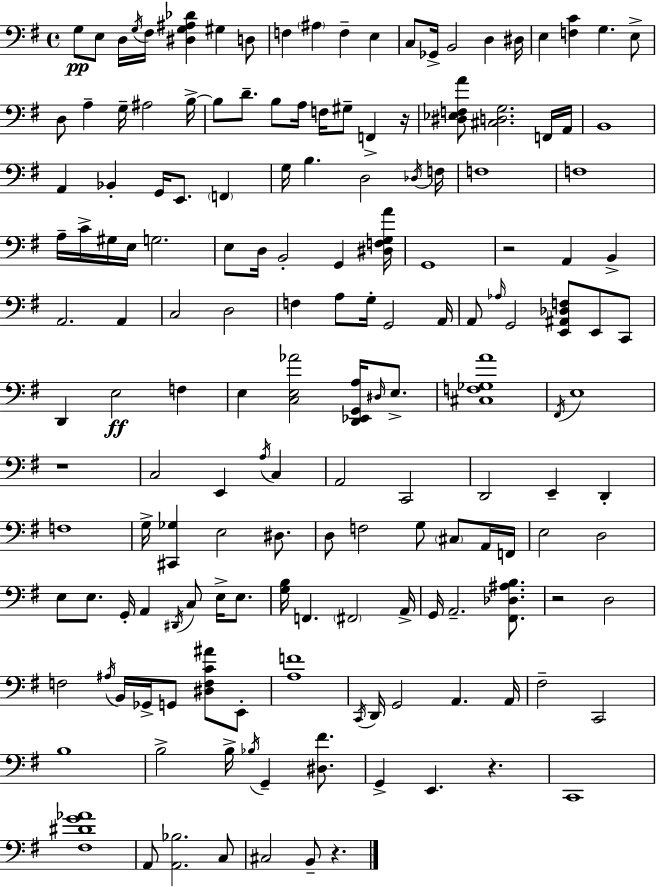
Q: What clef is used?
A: bass